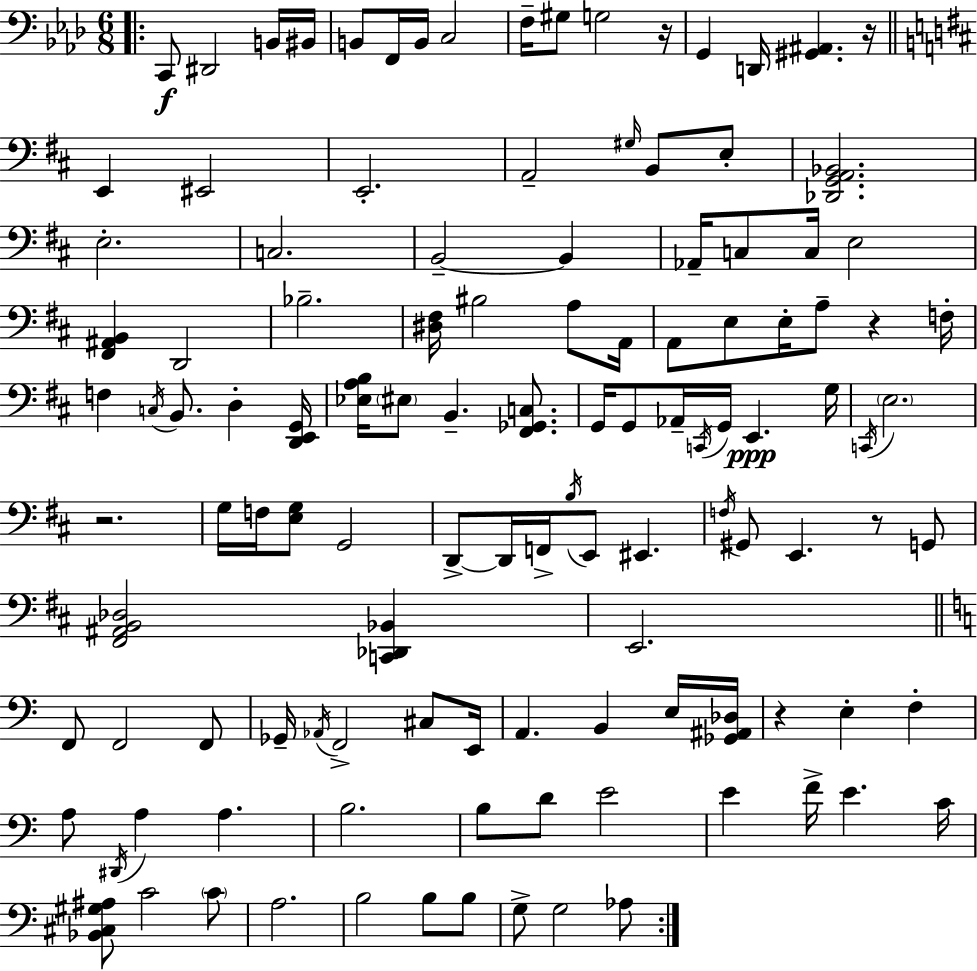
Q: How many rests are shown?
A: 6